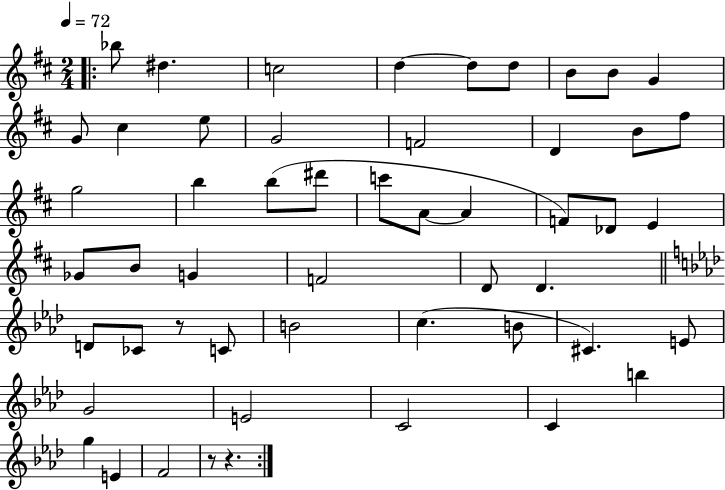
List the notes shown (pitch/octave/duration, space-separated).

Bb5/e D#5/q. C5/h D5/q D5/e D5/e B4/e B4/e G4/q G4/e C#5/q E5/e G4/h F4/h D4/q B4/e F#5/e G5/h B5/q B5/e D#6/e C6/e A4/e A4/q F4/e Db4/e E4/q Gb4/e B4/e G4/q F4/h D4/e D4/q. D4/e Cb4/e R/e C4/e B4/h C5/q. B4/e C#4/q. E4/e G4/h E4/h C4/h C4/q B5/q G5/q E4/q F4/h R/e R/q.